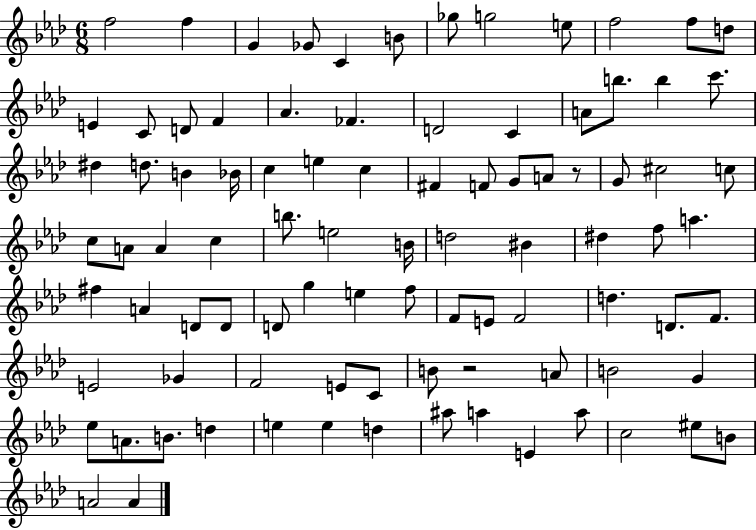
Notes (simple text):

F5/h F5/q G4/q Gb4/e C4/q B4/e Gb5/e G5/h E5/e F5/h F5/e D5/e E4/q C4/e D4/e F4/q Ab4/q. Fb4/q. D4/h C4/q A4/e B5/e. B5/q C6/e. D#5/q D5/e. B4/q Bb4/s C5/q E5/q C5/q F#4/q F4/e G4/e A4/e R/e G4/e C#5/h C5/e C5/e A4/e A4/q C5/q B5/e. E5/h B4/s D5/h B#4/q D#5/q F5/e A5/q. F#5/q A4/q D4/e D4/e D4/e G5/q E5/q F5/e F4/e E4/e F4/h D5/q. D4/e. F4/e. E4/h Gb4/q F4/h E4/e C4/e B4/e R/h A4/e B4/h G4/q Eb5/e A4/e. B4/e. D5/q E5/q E5/q D5/q A#5/e A5/q E4/q A5/e C5/h E#5/e B4/e A4/h A4/q